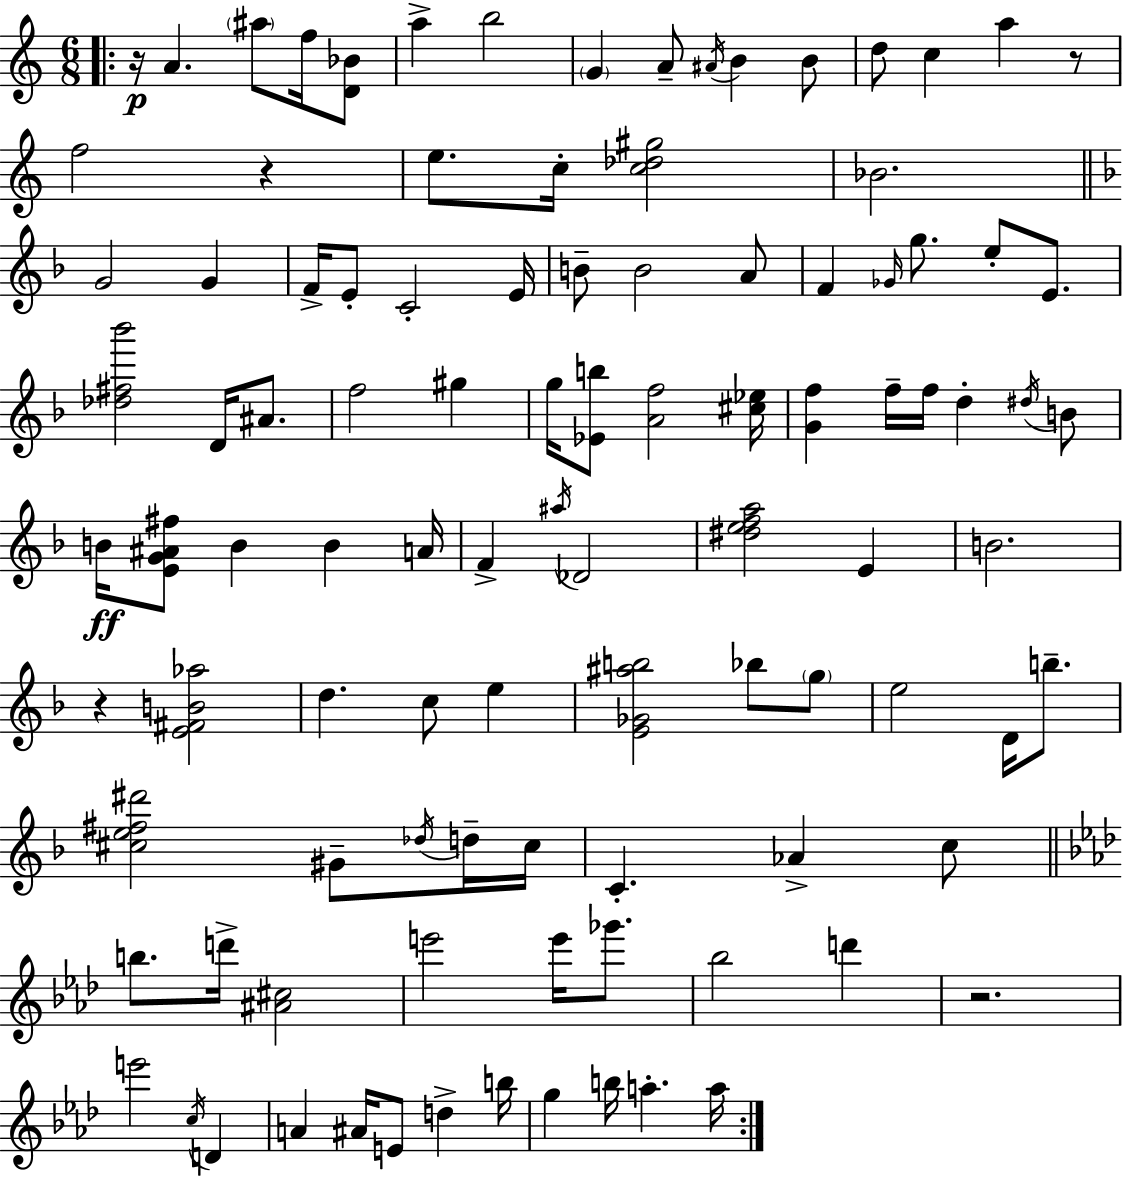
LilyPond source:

{
  \clef treble
  \numericTimeSignature
  \time 6/8
  \key c \major
  \repeat volta 2 { \bar ".|:" r16\p a'4. \parenthesize ais''8 f''16 <d' bes'>8 | a''4-> b''2 | \parenthesize g'4 a'8-- \acciaccatura { ais'16 } b'4 b'8 | d''8 c''4 a''4 r8 | \break f''2 r4 | e''8. c''16-. <c'' des'' gis''>2 | bes'2. | \bar "||" \break \key f \major g'2 g'4 | f'16-> e'8-. c'2-. e'16 | b'8-- b'2 a'8 | f'4 \grace { ges'16 } g''8. e''8-. e'8. | \break <des'' fis'' bes'''>2 d'16 ais'8. | f''2 gis''4 | g''16 <ees' b''>8 <a' f''>2 <cis'' ees''>16 | <g' f''>4 f''16-- f''16 d''4-. \acciaccatura { dis''16 } b'8 | \break b'16\ff <e' g' ais' fis''>8 b'4 b'4 a'16 | f'4-> \acciaccatura { ais''16 } des'2 | <dis'' e'' f'' a''>2 e'4 | b'2. | \break r4 <e' fis' b' aes''>2 | d''4. c''8 e''4 | <e' ges' ais'' b''>2 bes''8 \parenthesize g''8 | e''2 d'16 b''8.-- | \break <cis'' e'' fis'' dis'''>2 gis'8-- \acciaccatura { des''16 } d''16-- cis''16 | c'4.-. aes'4-> c''8 | \bar "||" \break \key f \minor b''8. d'''16-> <ais' cis''>2 | e'''2 e'''16 ges'''8. | bes''2 d'''4 | r2. | \break e'''2 \acciaccatura { c''16 } d'4 | a'4 ais'16 e'8 d''4-> b''16 | g''4 b''16 a''4.-. a''16 | }
}